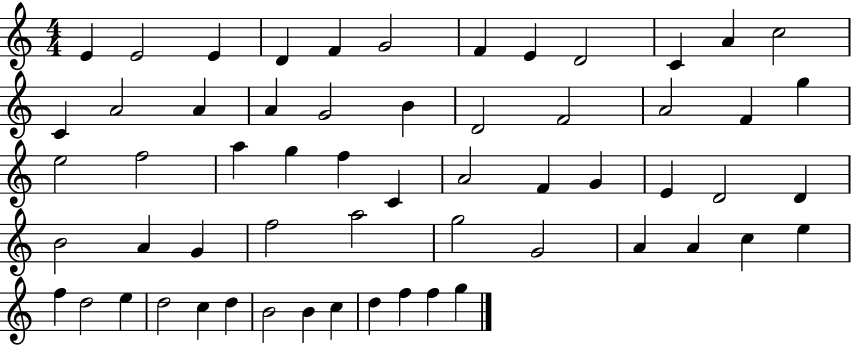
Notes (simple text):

E4/q E4/h E4/q D4/q F4/q G4/h F4/q E4/q D4/h C4/q A4/q C5/h C4/q A4/h A4/q A4/q G4/h B4/q D4/h F4/h A4/h F4/q G5/q E5/h F5/h A5/q G5/q F5/q C4/q A4/h F4/q G4/q E4/q D4/h D4/q B4/h A4/q G4/q F5/h A5/h G5/h G4/h A4/q A4/q C5/q E5/q F5/q D5/h E5/q D5/h C5/q D5/q B4/h B4/q C5/q D5/q F5/q F5/q G5/q